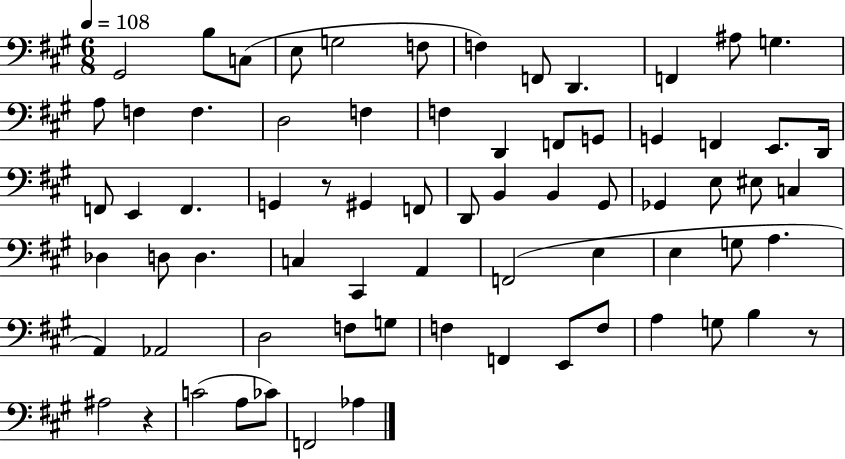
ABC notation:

X:1
T:
M:6/8
L:1/8
Q:1/4=108
K:A clef=bass
G,,4 B, (=C, | E, =G,4 =F, | =F,2) =F,, D,,3 | =F,,2 ^A, =G,3 |
A, =F,2 =F,3 | D,4 =F,2 | =F,2 D,,2 =F,, =G,, | =G,,2 =F,,2 E,,3/2 D,,/2 |
=F,, E,,2 =F,,3 | =G,,2 z ^G,,2 =F,, | D,, B,,2 B,,2 G,, | _G,,2 E, ^E, =C,2 |
_D,2 =D, =D,3 | =C,2 ^C,,2 A,,2 | (=F,,4 E,2 | E,2 =G, A,3 |
A,,2) _A,,4 | D,4 =F, =G, | =F,2 =F,,2 E,, =F, | A,2 =G, B,2 z |
^A,4 z2 | (=C4 A, _C) | =F,,4 _A,2 |]